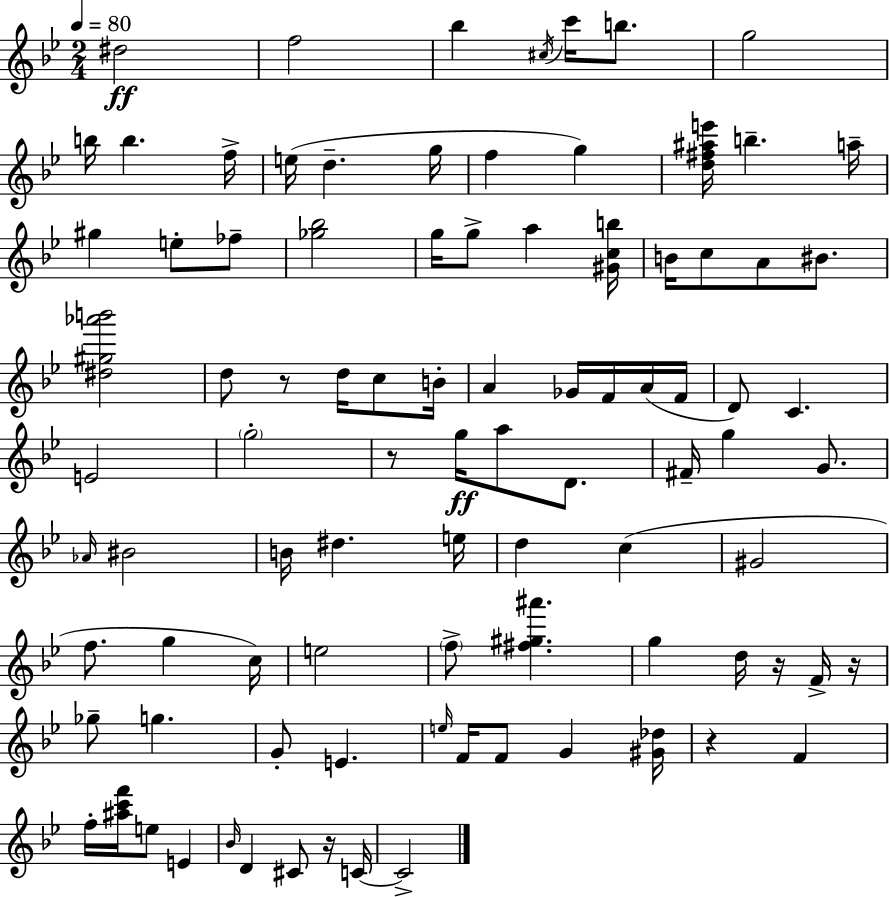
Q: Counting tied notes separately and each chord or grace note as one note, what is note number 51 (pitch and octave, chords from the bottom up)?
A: Ab4